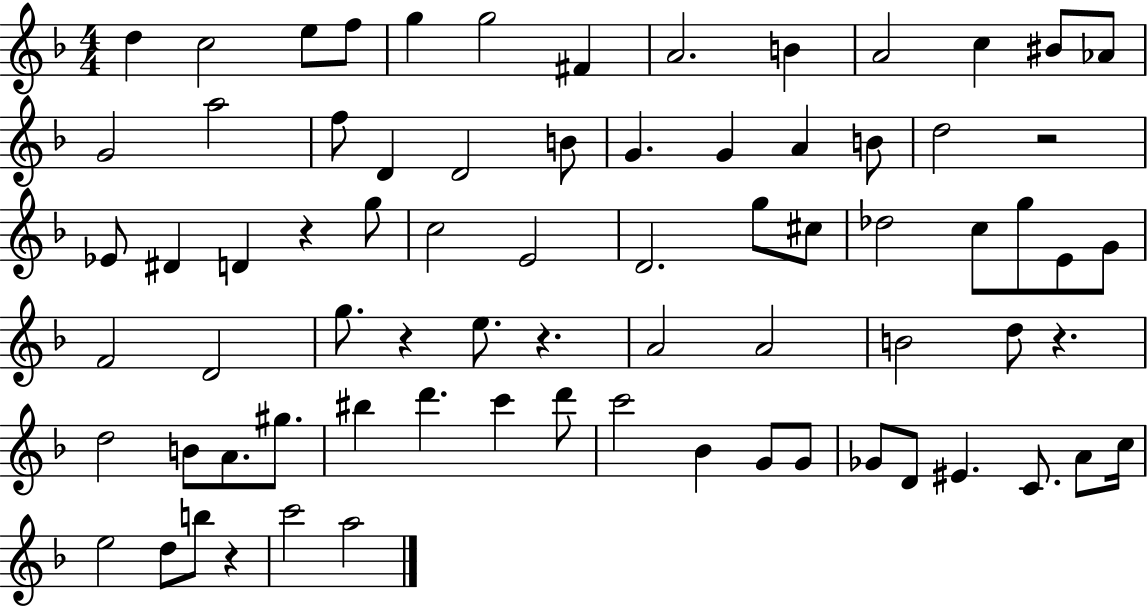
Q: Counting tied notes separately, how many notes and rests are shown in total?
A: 75